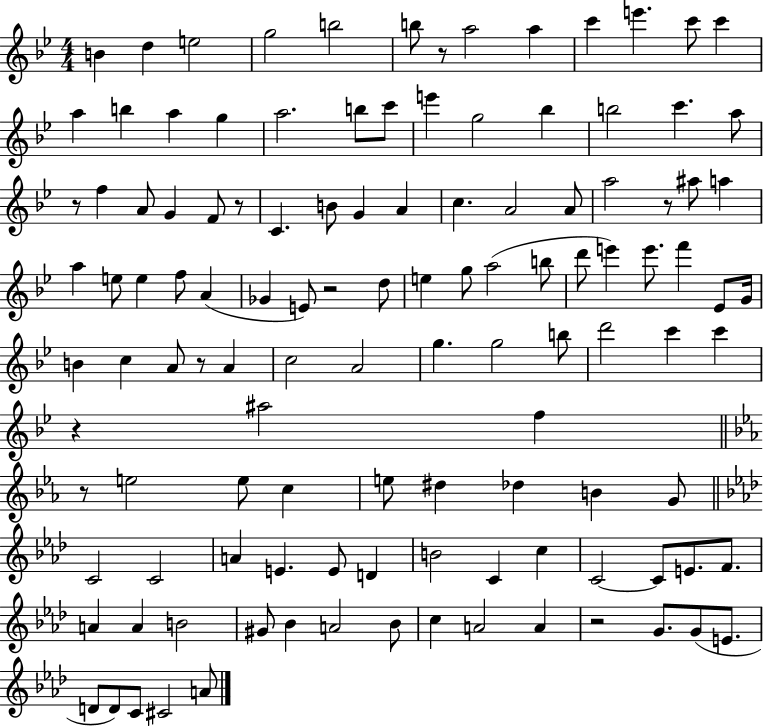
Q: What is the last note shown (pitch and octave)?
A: A4